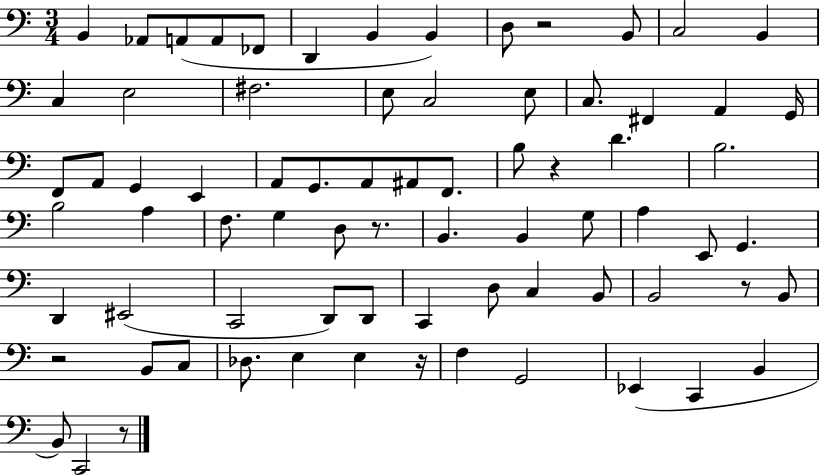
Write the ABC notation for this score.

X:1
T:
M:3/4
L:1/8
K:C clef=bass
B,,2 _A,, (=A,, =A,, _F,, | D,,2 B,,2 B,,2) | D, z4 B,, | C,4 B,,2 |
C,2 E,4 | ^F,6 | E, C,4 E, | C,3/2 ^F,,2 A,,2 G,,/2 |
F,, A,, G,,2 E,,2 | A,, G,,3/2 A,, ^A,, F,,3/2 | B, z2 D3 | B,6 |
B,4 A,2 | F,3/2 G,2 D, z3/2 | B,,3 B,,2 G, | A,2 E,, G,,3 |
D,,2 (^E,,4 | C,,4 D,,) D,, | C,,2 D, C,2 B,, | B,,4 z B,, |
z4 B,, C, | _D,3/2 E,2 E,2 z/2 | F,2 G,,4 | (_E,,2 C,,2 B,,2 |
B,,) C,,4 z |]